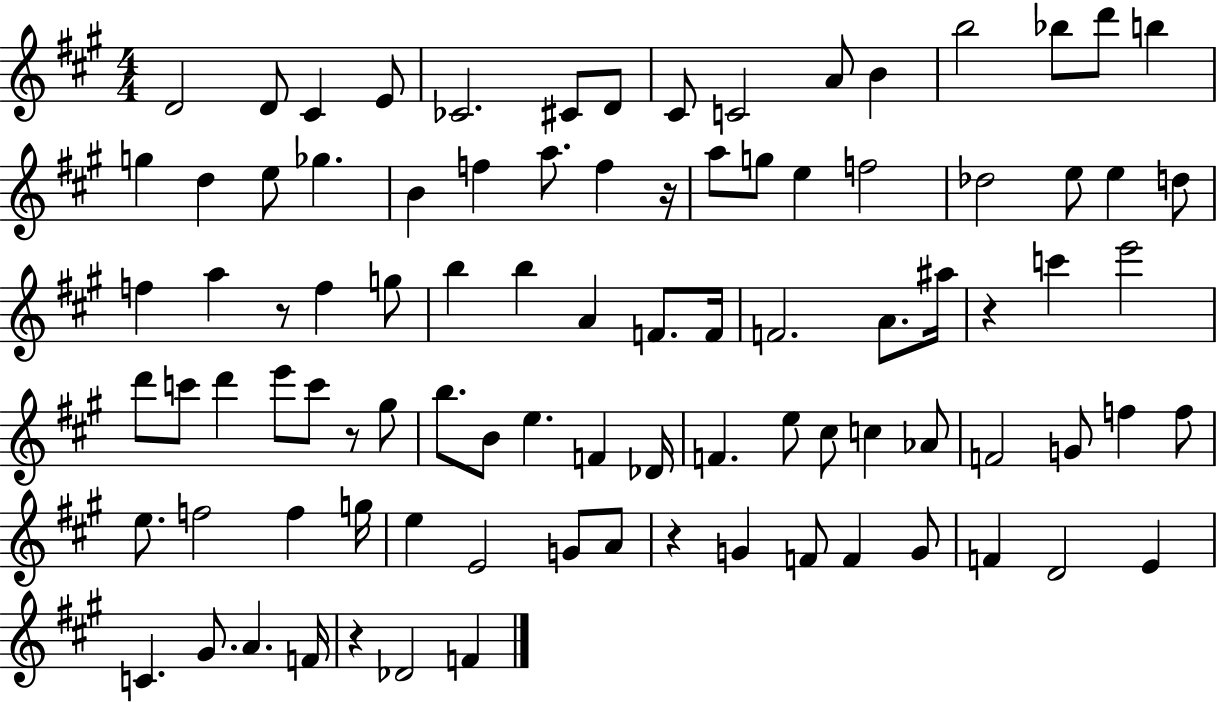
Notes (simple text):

D4/h D4/e C#4/q E4/e Cb4/h. C#4/e D4/e C#4/e C4/h A4/e B4/q B5/h Bb5/e D6/e B5/q G5/q D5/q E5/e Gb5/q. B4/q F5/q A5/e. F5/q R/s A5/e G5/e E5/q F5/h Db5/h E5/e E5/q D5/e F5/q A5/q R/e F5/q G5/e B5/q B5/q A4/q F4/e. F4/s F4/h. A4/e. A#5/s R/q C6/q E6/h D6/e C6/e D6/q E6/e C6/e R/e G#5/e B5/e. B4/e E5/q. F4/q Db4/s F4/q. E5/e C#5/e C5/q Ab4/e F4/h G4/e F5/q F5/e E5/e. F5/h F5/q G5/s E5/q E4/h G4/e A4/e R/q G4/q F4/e F4/q G4/e F4/q D4/h E4/q C4/q. G#4/e. A4/q. F4/s R/q Db4/h F4/q